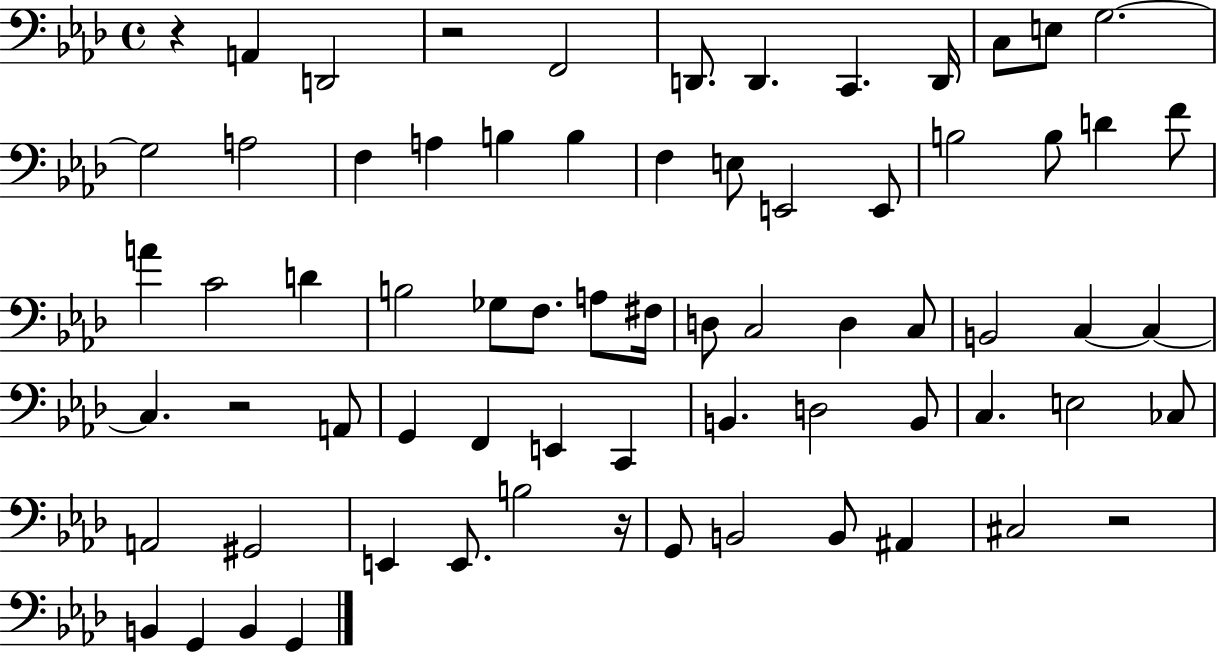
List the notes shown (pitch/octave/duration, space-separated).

R/q A2/q D2/h R/h F2/h D2/e. D2/q. C2/q. D2/s C3/e E3/e G3/h. G3/h A3/h F3/q A3/q B3/q B3/q F3/q E3/e E2/h E2/e B3/h B3/e D4/q F4/e A4/q C4/h D4/q B3/h Gb3/e F3/e. A3/e F#3/s D3/e C3/h D3/q C3/e B2/h C3/q C3/q C3/q. R/h A2/e G2/q F2/q E2/q C2/q B2/q. D3/h B2/e C3/q. E3/h Cb3/e A2/h G#2/h E2/q E2/e. B3/h R/s G2/e B2/h B2/e A#2/q C#3/h R/h B2/q G2/q B2/q G2/q